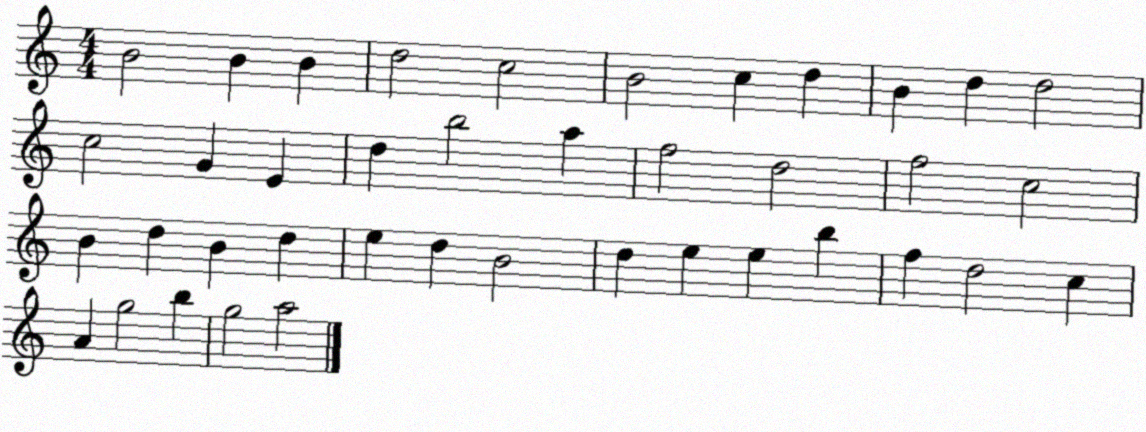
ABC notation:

X:1
T:
M:4/4
L:1/8
K:C
B4 B2 B2 | d4 c4 | B4 c2 d2 | B2 d2 d4 |
c4 G2 E2 | d2 b4 a2 | f4 d4 | f4 c4 |
B2 d2 B2 d2 | e2 d2 B4 | d2 e2 e2 b2 | f2 d4 c2 |
A2 g4 b2 | g4 a4 |]